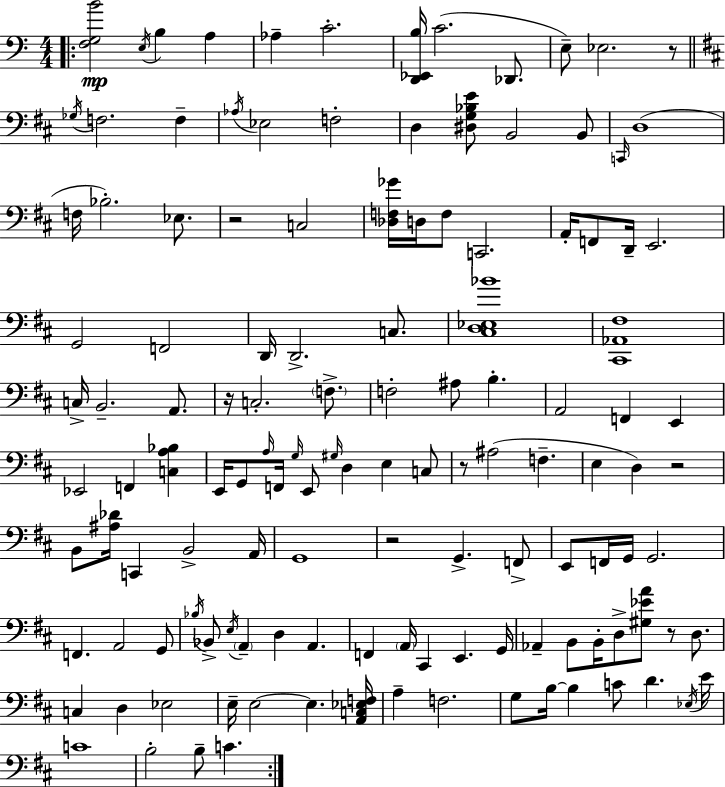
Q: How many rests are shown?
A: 7